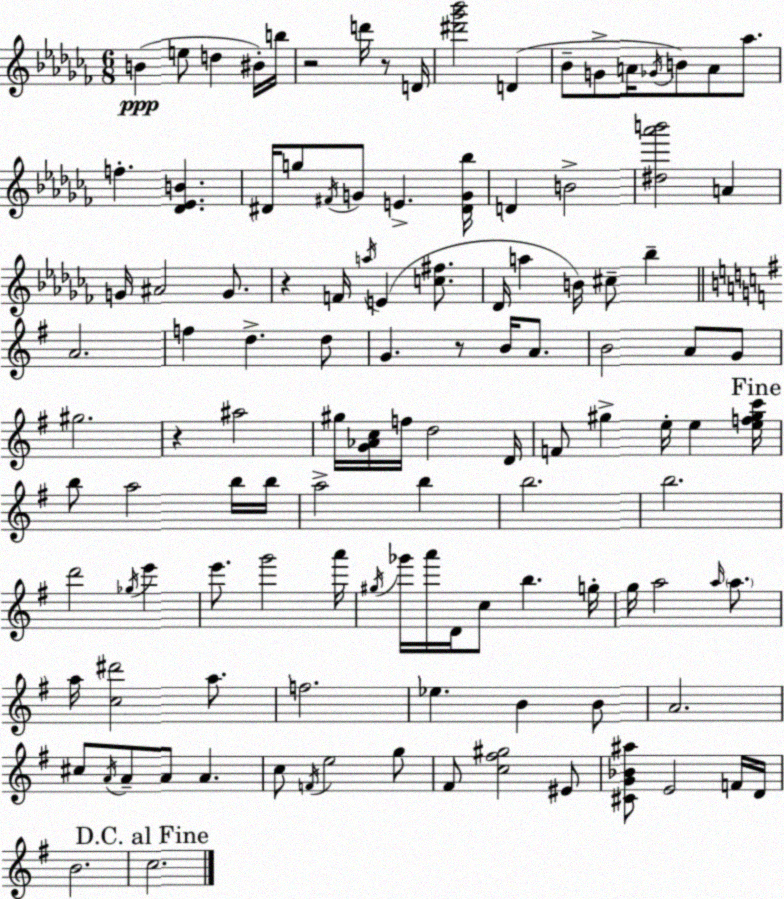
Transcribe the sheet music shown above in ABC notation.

X:1
T:
M:6/8
L:1/8
K:Abm
(!ppp!=B2 =e =d2 .^B/2) =b/2 | z4 =d'/2 z =D/2 | [^d'g'b']4 (=D2 | !tenuto!B !accent!=G =A/2 {/_G/2} =B) =A _a3/2 |
.=f3 [DE=B]3 | ^D/2 =g {/^F/2} =G !accent!=E3 [^D=Gb]/2 | =D2 !accent!=B4 | [^da'=b']4 =A2 |
=G/2 ^A4 =G3/2 | z2 =F/2 {/=a/2} (=E2 [=c^f]3/2 | D/2 =a2 =B/2) !tenuto!^c !tenuto!_b2 ||
K:G
A6 | =f2 !accent!d3 d | G3 z B/2 A3/2 | B4 A G |
^g6 | z2 ^a4 | ^g/2 [=G_Ac]/2 =f/2 d4 D/2 | =F !accent!^g2 .e/2 e2 [e=f^gc']/2 "^Fine"|
b a4 b/2 b/2 | !accent!a4 b2 | b6 | b6 |
d'4 {/_g/2} e'2 | e'3/2 g'4 a'/2 | {/^g/2} _g'/2 a'/2 D/2 c b3 .=g/2 | g/2 a4 {a/2} a3/2 |
a/2 [c^d']4 a3/2 | =f6 | _e3 B2 B | A6 |
^c {/A/2} !tenuto!A A A3 | c {/=F/2} e4 g | F [cf^g]4 ^E | [^CG_B^a] E4 =F/2 D/2 |
B6 | c6 "^D.C. al Fine"|]